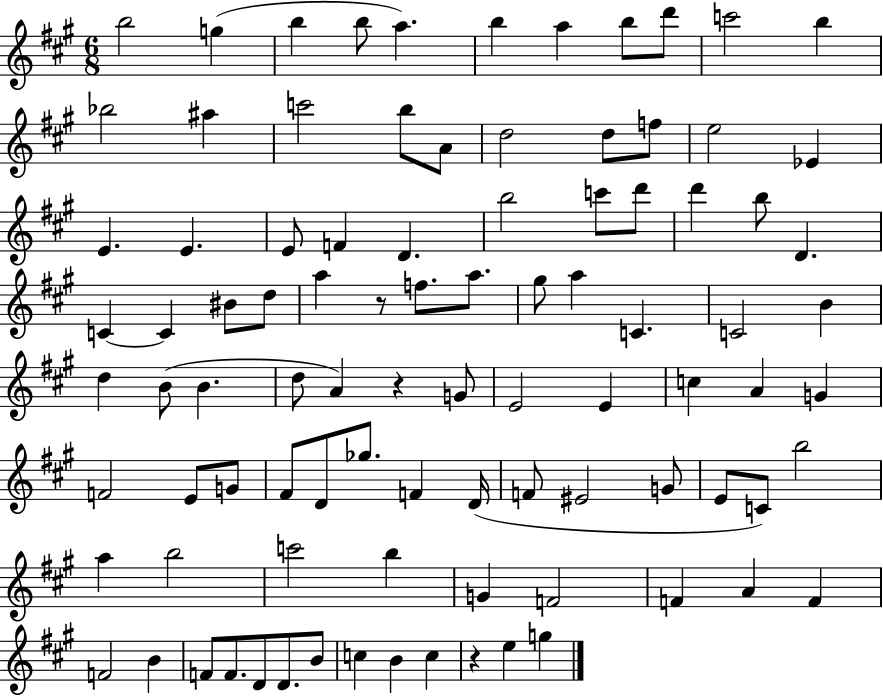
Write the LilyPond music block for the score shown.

{
  \clef treble
  \numericTimeSignature
  \time 6/8
  \key a \major
  b''2 g''4( | b''4 b''8 a''4.) | b''4 a''4 b''8 d'''8 | c'''2 b''4 | \break bes''2 ais''4 | c'''2 b''8 a'8 | d''2 d''8 f''8 | e''2 ees'4 | \break e'4. e'4. | e'8 f'4 d'4. | b''2 c'''8 d'''8 | d'''4 b''8 d'4. | \break c'4~ c'4 bis'8 d''8 | a''4 r8 f''8. a''8. | gis''8 a''4 c'4. | c'2 b'4 | \break d''4 b'8( b'4. | d''8 a'4) r4 g'8 | e'2 e'4 | c''4 a'4 g'4 | \break f'2 e'8 g'8 | fis'8 d'8 ges''8. f'4 d'16( | f'8 eis'2 g'8 | e'8 c'8) b''2 | \break a''4 b''2 | c'''2 b''4 | g'4 f'2 | f'4 a'4 f'4 | \break f'2 b'4 | f'8 f'8. d'8 d'8. b'8 | c''4 b'4 c''4 | r4 e''4 g''4 | \break \bar "|."
}